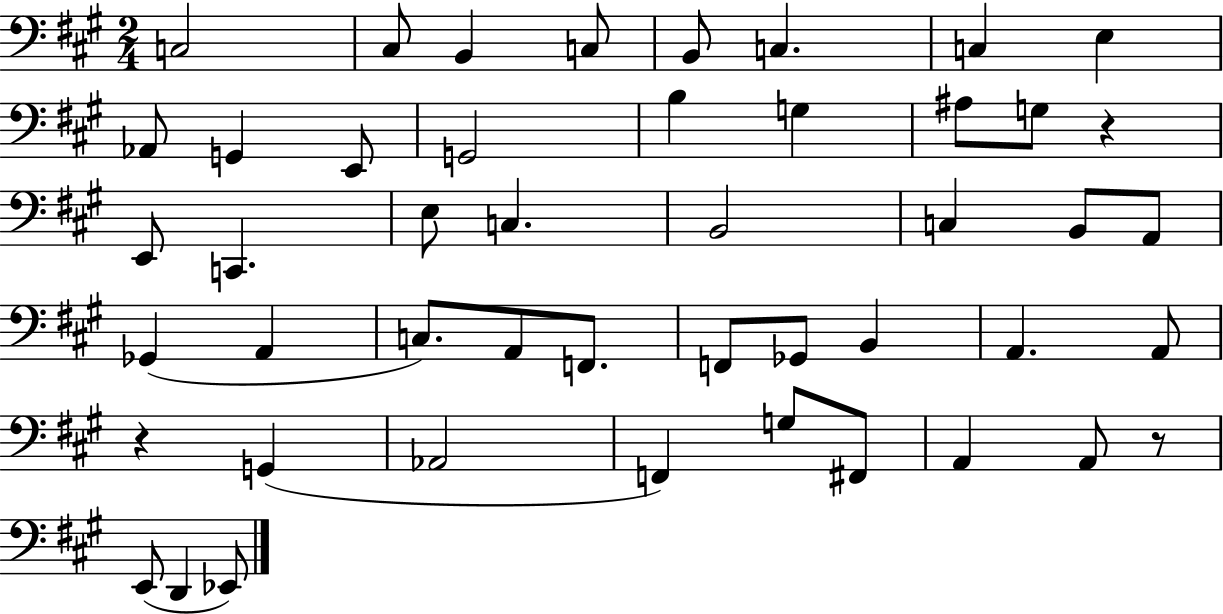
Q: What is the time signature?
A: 2/4